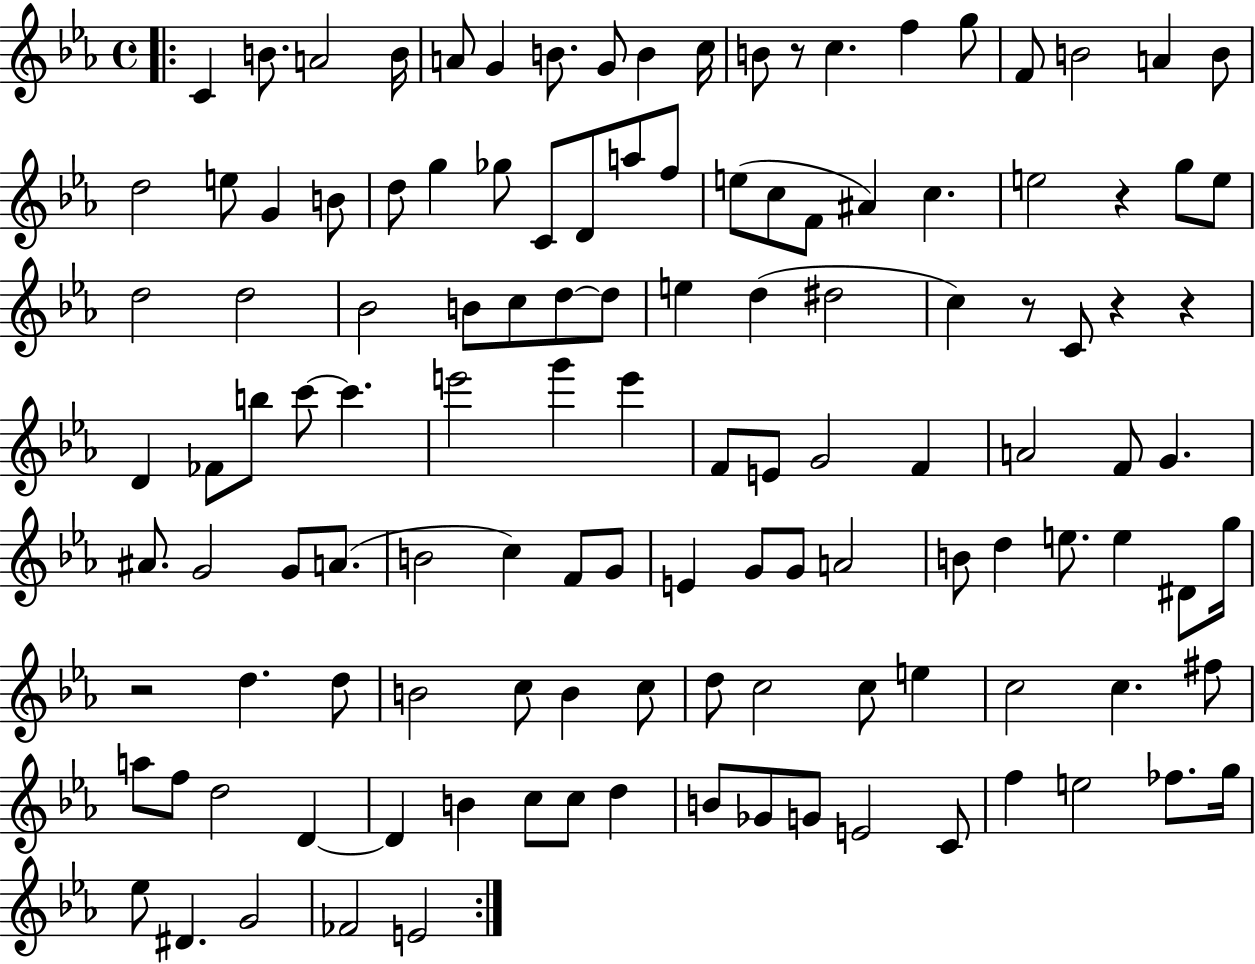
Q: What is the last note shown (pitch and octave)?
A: E4